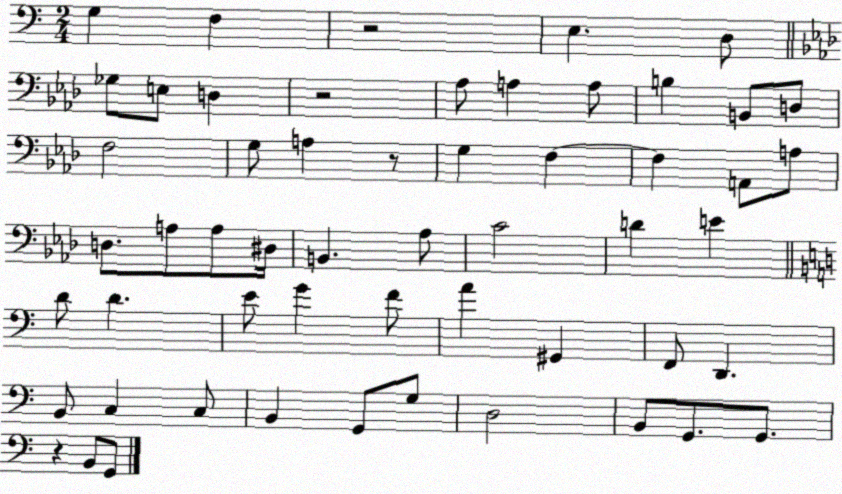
X:1
T:
M:2/4
L:1/8
K:C clef=bass
G,2 F,2 | z4 | E,3 D, ||
K:Fm clef=bass
_G, =E, =D,2 | z4 | A, =A,2 =A, | =B,2 =B,, =D, |
F,4 | G, =A,2 z | G,2 F,2- | F,2 =A,, =A, |
=D,3/2 =A, =A, ^D,/2 | =B,,3 A, | C4 | =D2 =E2 ||
K:C clef=bass
D D3 | E G2 F | A2 ^G,,2 | F,, D,,3 |
B,, C,2 C, | B,,2 G,, G, | D,4 | B,, G,,3/2 G,,3/2 |
z2 B,, G,, |]